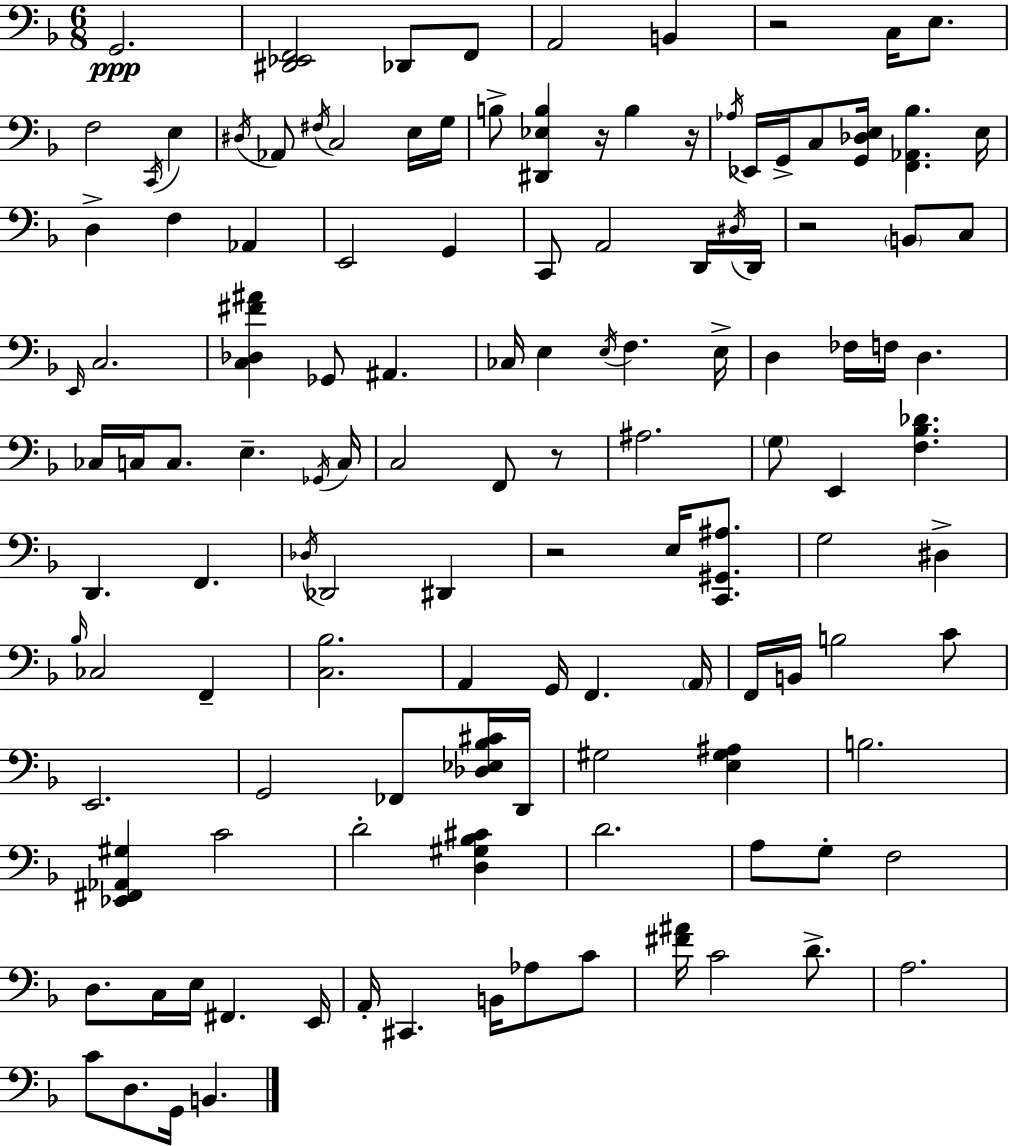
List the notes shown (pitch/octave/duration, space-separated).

G2/h. [D#2,Eb2,F2]/h Db2/e F2/e A2/h B2/q R/h C3/s E3/e. F3/h {C2/s} E3/q {D#3/s} Ab2/e {F#3/s} C3/h E3/s G3/s B3/e [D#2,Eb3,B3]/q R/s B3/q R/s {Ab3/s} Eb2/s G2/s C3/e [G2,Db3,E3]/s [F2,Ab2,Bb3]/q. E3/s D3/q F3/q Ab2/q E2/h G2/q C2/e A2/h D2/s {D#3/s} D2/s R/h B2/e C3/e {E2/s} C3/h. [C3,Db3,F#4,A#4]/q Gb2/e A#2/q. Cb3/s E3/q {E3/s} F3/q. E3/s D3/q Fb3/s F3/s D3/q. Cb3/s C3/s C3/e. E3/q. {Gb2/s} C3/s C3/h F2/e R/e A#3/h. G3/e E2/q [F3,Bb3,Db4]/q. D2/q. F2/q. {Db3/s} Db2/h D#2/q R/h E3/s [C2,G#2,A#3]/e. G3/h D#3/q {Bb3/s} Cb3/h F2/q [C3,Bb3]/h. A2/q G2/s F2/q. A2/s F2/s B2/s B3/h C4/e E2/h. G2/h Fb2/e [Db3,Eb3,Bb3,C#4]/s D2/s G#3/h [E3,G#3,A#3]/q B3/h. [Eb2,F#2,Ab2,G#3]/q C4/h D4/h [D3,G#3,Bb3,C#4]/q D4/h. A3/e G3/e F3/h D3/e. C3/s E3/s F#2/q. E2/s A2/s C#2/q. B2/s Ab3/e C4/e [F#4,A#4]/s C4/h D4/e. A3/h. C4/e D3/e. G2/s B2/q.